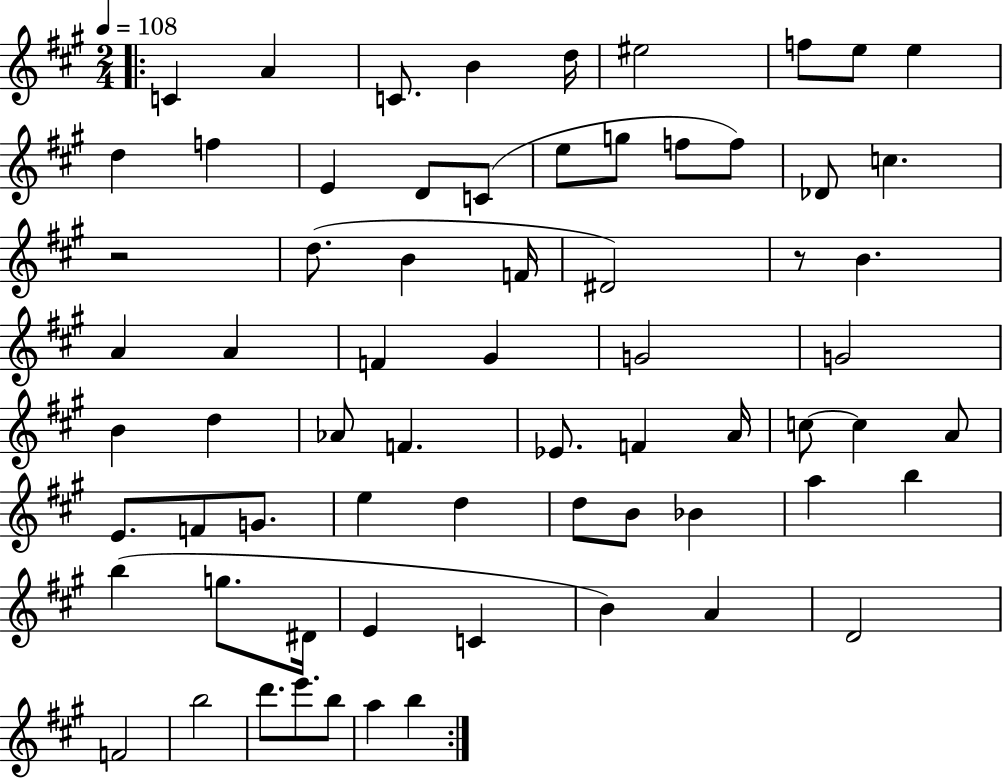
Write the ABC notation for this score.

X:1
T:
M:2/4
L:1/8
Q:1/4=108
K:A
|: =C2 A2 | =C3/2 B2 d/2 | ^e4 | =f e e2 |
d2 =f2 | E2 D (=C | e =g =f =f) | _D =c3 |
z4 | (d3/2 B2 =F/2 | ^D4) | z B3 |
A2 A2 | =F2 G2 | =G4 | =G4 |
B2 d2 | _A =F3 | _E3/2 =F2 A/2 | =c- =c2 A |
E3/2 =F =G3/2 | e2 d2 | d B _B2 | a2 b2 |
(b2 =g3/2 ^D/2 | E2 =C2 | B2) A2 | D4 |
=F4 | b4 | d'3/2 e'3/2 b | a2 b2 :|